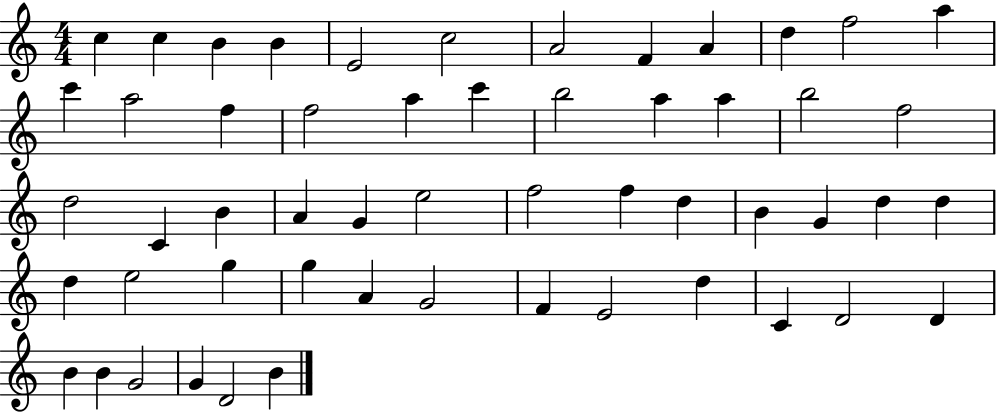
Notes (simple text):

C5/q C5/q B4/q B4/q E4/h C5/h A4/h F4/q A4/q D5/q F5/h A5/q C6/q A5/h F5/q F5/h A5/q C6/q B5/h A5/q A5/q B5/h F5/h D5/h C4/q B4/q A4/q G4/q E5/h F5/h F5/q D5/q B4/q G4/q D5/q D5/q D5/q E5/h G5/q G5/q A4/q G4/h F4/q E4/h D5/q C4/q D4/h D4/q B4/q B4/q G4/h G4/q D4/h B4/q